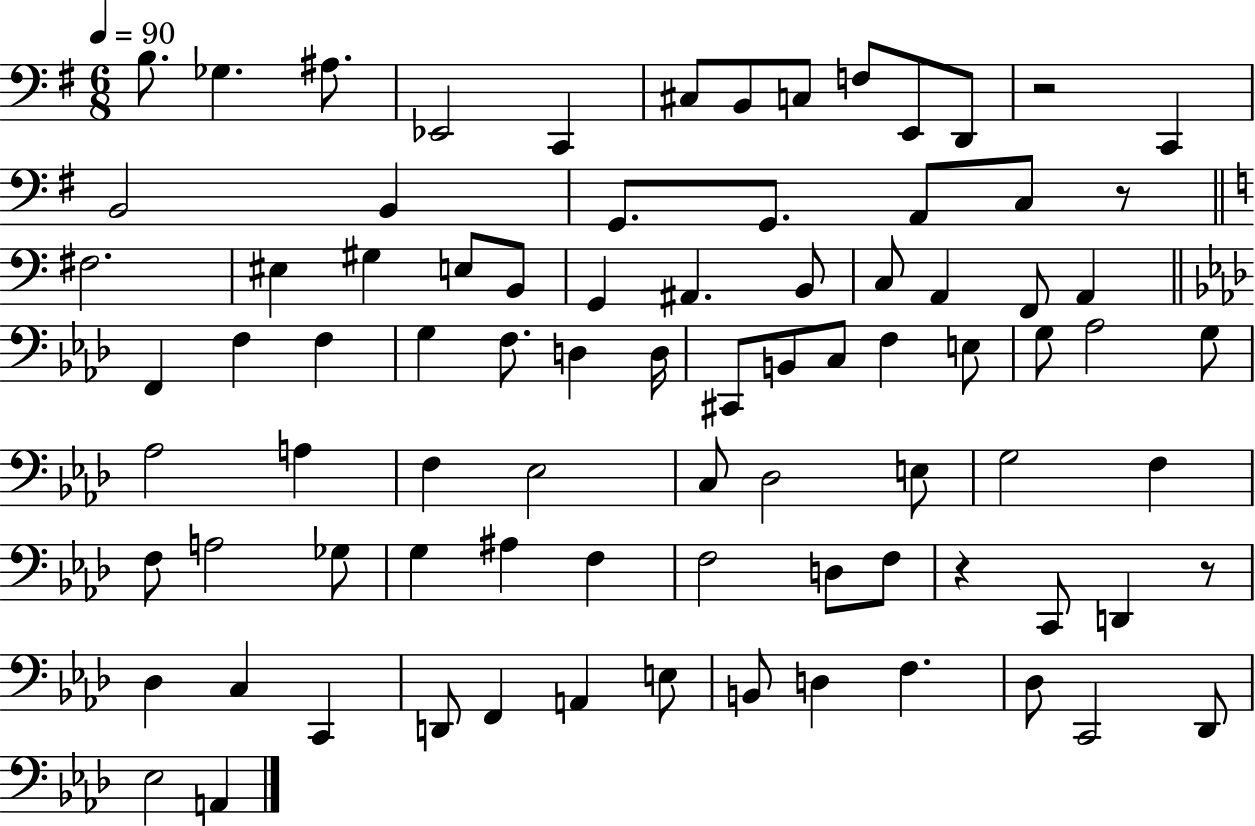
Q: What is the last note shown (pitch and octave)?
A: A2